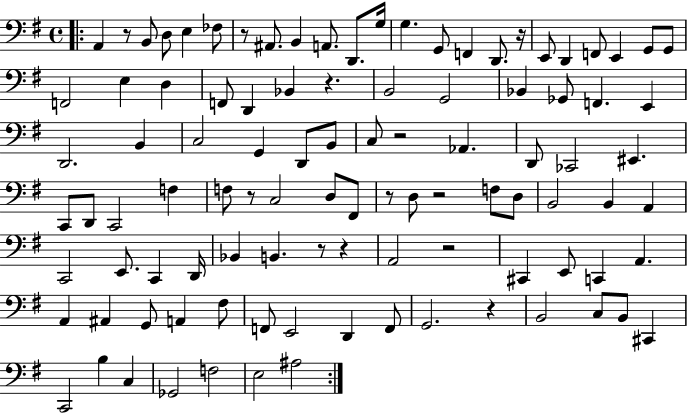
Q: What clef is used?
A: bass